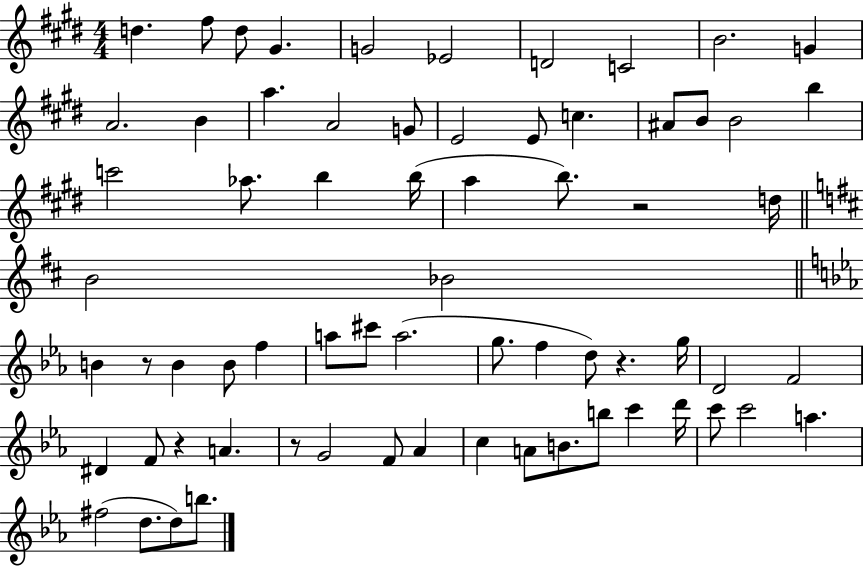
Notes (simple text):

D5/q. F#5/e D5/e G#4/q. G4/h Eb4/h D4/h C4/h B4/h. G4/q A4/h. B4/q A5/q. A4/h G4/e E4/h E4/e C5/q. A#4/e B4/e B4/h B5/q C6/h Ab5/e. B5/q B5/s A5/q B5/e. R/h D5/s B4/h Bb4/h B4/q R/e B4/q B4/e F5/q A5/e C#6/e A5/h. G5/e. F5/q D5/e R/q. G5/s D4/h F4/h D#4/q F4/e R/q A4/q. R/e G4/h F4/e Ab4/q C5/q A4/e B4/e. B5/e C6/q D6/s C6/e C6/h A5/q. F#5/h D5/e. D5/e B5/e.